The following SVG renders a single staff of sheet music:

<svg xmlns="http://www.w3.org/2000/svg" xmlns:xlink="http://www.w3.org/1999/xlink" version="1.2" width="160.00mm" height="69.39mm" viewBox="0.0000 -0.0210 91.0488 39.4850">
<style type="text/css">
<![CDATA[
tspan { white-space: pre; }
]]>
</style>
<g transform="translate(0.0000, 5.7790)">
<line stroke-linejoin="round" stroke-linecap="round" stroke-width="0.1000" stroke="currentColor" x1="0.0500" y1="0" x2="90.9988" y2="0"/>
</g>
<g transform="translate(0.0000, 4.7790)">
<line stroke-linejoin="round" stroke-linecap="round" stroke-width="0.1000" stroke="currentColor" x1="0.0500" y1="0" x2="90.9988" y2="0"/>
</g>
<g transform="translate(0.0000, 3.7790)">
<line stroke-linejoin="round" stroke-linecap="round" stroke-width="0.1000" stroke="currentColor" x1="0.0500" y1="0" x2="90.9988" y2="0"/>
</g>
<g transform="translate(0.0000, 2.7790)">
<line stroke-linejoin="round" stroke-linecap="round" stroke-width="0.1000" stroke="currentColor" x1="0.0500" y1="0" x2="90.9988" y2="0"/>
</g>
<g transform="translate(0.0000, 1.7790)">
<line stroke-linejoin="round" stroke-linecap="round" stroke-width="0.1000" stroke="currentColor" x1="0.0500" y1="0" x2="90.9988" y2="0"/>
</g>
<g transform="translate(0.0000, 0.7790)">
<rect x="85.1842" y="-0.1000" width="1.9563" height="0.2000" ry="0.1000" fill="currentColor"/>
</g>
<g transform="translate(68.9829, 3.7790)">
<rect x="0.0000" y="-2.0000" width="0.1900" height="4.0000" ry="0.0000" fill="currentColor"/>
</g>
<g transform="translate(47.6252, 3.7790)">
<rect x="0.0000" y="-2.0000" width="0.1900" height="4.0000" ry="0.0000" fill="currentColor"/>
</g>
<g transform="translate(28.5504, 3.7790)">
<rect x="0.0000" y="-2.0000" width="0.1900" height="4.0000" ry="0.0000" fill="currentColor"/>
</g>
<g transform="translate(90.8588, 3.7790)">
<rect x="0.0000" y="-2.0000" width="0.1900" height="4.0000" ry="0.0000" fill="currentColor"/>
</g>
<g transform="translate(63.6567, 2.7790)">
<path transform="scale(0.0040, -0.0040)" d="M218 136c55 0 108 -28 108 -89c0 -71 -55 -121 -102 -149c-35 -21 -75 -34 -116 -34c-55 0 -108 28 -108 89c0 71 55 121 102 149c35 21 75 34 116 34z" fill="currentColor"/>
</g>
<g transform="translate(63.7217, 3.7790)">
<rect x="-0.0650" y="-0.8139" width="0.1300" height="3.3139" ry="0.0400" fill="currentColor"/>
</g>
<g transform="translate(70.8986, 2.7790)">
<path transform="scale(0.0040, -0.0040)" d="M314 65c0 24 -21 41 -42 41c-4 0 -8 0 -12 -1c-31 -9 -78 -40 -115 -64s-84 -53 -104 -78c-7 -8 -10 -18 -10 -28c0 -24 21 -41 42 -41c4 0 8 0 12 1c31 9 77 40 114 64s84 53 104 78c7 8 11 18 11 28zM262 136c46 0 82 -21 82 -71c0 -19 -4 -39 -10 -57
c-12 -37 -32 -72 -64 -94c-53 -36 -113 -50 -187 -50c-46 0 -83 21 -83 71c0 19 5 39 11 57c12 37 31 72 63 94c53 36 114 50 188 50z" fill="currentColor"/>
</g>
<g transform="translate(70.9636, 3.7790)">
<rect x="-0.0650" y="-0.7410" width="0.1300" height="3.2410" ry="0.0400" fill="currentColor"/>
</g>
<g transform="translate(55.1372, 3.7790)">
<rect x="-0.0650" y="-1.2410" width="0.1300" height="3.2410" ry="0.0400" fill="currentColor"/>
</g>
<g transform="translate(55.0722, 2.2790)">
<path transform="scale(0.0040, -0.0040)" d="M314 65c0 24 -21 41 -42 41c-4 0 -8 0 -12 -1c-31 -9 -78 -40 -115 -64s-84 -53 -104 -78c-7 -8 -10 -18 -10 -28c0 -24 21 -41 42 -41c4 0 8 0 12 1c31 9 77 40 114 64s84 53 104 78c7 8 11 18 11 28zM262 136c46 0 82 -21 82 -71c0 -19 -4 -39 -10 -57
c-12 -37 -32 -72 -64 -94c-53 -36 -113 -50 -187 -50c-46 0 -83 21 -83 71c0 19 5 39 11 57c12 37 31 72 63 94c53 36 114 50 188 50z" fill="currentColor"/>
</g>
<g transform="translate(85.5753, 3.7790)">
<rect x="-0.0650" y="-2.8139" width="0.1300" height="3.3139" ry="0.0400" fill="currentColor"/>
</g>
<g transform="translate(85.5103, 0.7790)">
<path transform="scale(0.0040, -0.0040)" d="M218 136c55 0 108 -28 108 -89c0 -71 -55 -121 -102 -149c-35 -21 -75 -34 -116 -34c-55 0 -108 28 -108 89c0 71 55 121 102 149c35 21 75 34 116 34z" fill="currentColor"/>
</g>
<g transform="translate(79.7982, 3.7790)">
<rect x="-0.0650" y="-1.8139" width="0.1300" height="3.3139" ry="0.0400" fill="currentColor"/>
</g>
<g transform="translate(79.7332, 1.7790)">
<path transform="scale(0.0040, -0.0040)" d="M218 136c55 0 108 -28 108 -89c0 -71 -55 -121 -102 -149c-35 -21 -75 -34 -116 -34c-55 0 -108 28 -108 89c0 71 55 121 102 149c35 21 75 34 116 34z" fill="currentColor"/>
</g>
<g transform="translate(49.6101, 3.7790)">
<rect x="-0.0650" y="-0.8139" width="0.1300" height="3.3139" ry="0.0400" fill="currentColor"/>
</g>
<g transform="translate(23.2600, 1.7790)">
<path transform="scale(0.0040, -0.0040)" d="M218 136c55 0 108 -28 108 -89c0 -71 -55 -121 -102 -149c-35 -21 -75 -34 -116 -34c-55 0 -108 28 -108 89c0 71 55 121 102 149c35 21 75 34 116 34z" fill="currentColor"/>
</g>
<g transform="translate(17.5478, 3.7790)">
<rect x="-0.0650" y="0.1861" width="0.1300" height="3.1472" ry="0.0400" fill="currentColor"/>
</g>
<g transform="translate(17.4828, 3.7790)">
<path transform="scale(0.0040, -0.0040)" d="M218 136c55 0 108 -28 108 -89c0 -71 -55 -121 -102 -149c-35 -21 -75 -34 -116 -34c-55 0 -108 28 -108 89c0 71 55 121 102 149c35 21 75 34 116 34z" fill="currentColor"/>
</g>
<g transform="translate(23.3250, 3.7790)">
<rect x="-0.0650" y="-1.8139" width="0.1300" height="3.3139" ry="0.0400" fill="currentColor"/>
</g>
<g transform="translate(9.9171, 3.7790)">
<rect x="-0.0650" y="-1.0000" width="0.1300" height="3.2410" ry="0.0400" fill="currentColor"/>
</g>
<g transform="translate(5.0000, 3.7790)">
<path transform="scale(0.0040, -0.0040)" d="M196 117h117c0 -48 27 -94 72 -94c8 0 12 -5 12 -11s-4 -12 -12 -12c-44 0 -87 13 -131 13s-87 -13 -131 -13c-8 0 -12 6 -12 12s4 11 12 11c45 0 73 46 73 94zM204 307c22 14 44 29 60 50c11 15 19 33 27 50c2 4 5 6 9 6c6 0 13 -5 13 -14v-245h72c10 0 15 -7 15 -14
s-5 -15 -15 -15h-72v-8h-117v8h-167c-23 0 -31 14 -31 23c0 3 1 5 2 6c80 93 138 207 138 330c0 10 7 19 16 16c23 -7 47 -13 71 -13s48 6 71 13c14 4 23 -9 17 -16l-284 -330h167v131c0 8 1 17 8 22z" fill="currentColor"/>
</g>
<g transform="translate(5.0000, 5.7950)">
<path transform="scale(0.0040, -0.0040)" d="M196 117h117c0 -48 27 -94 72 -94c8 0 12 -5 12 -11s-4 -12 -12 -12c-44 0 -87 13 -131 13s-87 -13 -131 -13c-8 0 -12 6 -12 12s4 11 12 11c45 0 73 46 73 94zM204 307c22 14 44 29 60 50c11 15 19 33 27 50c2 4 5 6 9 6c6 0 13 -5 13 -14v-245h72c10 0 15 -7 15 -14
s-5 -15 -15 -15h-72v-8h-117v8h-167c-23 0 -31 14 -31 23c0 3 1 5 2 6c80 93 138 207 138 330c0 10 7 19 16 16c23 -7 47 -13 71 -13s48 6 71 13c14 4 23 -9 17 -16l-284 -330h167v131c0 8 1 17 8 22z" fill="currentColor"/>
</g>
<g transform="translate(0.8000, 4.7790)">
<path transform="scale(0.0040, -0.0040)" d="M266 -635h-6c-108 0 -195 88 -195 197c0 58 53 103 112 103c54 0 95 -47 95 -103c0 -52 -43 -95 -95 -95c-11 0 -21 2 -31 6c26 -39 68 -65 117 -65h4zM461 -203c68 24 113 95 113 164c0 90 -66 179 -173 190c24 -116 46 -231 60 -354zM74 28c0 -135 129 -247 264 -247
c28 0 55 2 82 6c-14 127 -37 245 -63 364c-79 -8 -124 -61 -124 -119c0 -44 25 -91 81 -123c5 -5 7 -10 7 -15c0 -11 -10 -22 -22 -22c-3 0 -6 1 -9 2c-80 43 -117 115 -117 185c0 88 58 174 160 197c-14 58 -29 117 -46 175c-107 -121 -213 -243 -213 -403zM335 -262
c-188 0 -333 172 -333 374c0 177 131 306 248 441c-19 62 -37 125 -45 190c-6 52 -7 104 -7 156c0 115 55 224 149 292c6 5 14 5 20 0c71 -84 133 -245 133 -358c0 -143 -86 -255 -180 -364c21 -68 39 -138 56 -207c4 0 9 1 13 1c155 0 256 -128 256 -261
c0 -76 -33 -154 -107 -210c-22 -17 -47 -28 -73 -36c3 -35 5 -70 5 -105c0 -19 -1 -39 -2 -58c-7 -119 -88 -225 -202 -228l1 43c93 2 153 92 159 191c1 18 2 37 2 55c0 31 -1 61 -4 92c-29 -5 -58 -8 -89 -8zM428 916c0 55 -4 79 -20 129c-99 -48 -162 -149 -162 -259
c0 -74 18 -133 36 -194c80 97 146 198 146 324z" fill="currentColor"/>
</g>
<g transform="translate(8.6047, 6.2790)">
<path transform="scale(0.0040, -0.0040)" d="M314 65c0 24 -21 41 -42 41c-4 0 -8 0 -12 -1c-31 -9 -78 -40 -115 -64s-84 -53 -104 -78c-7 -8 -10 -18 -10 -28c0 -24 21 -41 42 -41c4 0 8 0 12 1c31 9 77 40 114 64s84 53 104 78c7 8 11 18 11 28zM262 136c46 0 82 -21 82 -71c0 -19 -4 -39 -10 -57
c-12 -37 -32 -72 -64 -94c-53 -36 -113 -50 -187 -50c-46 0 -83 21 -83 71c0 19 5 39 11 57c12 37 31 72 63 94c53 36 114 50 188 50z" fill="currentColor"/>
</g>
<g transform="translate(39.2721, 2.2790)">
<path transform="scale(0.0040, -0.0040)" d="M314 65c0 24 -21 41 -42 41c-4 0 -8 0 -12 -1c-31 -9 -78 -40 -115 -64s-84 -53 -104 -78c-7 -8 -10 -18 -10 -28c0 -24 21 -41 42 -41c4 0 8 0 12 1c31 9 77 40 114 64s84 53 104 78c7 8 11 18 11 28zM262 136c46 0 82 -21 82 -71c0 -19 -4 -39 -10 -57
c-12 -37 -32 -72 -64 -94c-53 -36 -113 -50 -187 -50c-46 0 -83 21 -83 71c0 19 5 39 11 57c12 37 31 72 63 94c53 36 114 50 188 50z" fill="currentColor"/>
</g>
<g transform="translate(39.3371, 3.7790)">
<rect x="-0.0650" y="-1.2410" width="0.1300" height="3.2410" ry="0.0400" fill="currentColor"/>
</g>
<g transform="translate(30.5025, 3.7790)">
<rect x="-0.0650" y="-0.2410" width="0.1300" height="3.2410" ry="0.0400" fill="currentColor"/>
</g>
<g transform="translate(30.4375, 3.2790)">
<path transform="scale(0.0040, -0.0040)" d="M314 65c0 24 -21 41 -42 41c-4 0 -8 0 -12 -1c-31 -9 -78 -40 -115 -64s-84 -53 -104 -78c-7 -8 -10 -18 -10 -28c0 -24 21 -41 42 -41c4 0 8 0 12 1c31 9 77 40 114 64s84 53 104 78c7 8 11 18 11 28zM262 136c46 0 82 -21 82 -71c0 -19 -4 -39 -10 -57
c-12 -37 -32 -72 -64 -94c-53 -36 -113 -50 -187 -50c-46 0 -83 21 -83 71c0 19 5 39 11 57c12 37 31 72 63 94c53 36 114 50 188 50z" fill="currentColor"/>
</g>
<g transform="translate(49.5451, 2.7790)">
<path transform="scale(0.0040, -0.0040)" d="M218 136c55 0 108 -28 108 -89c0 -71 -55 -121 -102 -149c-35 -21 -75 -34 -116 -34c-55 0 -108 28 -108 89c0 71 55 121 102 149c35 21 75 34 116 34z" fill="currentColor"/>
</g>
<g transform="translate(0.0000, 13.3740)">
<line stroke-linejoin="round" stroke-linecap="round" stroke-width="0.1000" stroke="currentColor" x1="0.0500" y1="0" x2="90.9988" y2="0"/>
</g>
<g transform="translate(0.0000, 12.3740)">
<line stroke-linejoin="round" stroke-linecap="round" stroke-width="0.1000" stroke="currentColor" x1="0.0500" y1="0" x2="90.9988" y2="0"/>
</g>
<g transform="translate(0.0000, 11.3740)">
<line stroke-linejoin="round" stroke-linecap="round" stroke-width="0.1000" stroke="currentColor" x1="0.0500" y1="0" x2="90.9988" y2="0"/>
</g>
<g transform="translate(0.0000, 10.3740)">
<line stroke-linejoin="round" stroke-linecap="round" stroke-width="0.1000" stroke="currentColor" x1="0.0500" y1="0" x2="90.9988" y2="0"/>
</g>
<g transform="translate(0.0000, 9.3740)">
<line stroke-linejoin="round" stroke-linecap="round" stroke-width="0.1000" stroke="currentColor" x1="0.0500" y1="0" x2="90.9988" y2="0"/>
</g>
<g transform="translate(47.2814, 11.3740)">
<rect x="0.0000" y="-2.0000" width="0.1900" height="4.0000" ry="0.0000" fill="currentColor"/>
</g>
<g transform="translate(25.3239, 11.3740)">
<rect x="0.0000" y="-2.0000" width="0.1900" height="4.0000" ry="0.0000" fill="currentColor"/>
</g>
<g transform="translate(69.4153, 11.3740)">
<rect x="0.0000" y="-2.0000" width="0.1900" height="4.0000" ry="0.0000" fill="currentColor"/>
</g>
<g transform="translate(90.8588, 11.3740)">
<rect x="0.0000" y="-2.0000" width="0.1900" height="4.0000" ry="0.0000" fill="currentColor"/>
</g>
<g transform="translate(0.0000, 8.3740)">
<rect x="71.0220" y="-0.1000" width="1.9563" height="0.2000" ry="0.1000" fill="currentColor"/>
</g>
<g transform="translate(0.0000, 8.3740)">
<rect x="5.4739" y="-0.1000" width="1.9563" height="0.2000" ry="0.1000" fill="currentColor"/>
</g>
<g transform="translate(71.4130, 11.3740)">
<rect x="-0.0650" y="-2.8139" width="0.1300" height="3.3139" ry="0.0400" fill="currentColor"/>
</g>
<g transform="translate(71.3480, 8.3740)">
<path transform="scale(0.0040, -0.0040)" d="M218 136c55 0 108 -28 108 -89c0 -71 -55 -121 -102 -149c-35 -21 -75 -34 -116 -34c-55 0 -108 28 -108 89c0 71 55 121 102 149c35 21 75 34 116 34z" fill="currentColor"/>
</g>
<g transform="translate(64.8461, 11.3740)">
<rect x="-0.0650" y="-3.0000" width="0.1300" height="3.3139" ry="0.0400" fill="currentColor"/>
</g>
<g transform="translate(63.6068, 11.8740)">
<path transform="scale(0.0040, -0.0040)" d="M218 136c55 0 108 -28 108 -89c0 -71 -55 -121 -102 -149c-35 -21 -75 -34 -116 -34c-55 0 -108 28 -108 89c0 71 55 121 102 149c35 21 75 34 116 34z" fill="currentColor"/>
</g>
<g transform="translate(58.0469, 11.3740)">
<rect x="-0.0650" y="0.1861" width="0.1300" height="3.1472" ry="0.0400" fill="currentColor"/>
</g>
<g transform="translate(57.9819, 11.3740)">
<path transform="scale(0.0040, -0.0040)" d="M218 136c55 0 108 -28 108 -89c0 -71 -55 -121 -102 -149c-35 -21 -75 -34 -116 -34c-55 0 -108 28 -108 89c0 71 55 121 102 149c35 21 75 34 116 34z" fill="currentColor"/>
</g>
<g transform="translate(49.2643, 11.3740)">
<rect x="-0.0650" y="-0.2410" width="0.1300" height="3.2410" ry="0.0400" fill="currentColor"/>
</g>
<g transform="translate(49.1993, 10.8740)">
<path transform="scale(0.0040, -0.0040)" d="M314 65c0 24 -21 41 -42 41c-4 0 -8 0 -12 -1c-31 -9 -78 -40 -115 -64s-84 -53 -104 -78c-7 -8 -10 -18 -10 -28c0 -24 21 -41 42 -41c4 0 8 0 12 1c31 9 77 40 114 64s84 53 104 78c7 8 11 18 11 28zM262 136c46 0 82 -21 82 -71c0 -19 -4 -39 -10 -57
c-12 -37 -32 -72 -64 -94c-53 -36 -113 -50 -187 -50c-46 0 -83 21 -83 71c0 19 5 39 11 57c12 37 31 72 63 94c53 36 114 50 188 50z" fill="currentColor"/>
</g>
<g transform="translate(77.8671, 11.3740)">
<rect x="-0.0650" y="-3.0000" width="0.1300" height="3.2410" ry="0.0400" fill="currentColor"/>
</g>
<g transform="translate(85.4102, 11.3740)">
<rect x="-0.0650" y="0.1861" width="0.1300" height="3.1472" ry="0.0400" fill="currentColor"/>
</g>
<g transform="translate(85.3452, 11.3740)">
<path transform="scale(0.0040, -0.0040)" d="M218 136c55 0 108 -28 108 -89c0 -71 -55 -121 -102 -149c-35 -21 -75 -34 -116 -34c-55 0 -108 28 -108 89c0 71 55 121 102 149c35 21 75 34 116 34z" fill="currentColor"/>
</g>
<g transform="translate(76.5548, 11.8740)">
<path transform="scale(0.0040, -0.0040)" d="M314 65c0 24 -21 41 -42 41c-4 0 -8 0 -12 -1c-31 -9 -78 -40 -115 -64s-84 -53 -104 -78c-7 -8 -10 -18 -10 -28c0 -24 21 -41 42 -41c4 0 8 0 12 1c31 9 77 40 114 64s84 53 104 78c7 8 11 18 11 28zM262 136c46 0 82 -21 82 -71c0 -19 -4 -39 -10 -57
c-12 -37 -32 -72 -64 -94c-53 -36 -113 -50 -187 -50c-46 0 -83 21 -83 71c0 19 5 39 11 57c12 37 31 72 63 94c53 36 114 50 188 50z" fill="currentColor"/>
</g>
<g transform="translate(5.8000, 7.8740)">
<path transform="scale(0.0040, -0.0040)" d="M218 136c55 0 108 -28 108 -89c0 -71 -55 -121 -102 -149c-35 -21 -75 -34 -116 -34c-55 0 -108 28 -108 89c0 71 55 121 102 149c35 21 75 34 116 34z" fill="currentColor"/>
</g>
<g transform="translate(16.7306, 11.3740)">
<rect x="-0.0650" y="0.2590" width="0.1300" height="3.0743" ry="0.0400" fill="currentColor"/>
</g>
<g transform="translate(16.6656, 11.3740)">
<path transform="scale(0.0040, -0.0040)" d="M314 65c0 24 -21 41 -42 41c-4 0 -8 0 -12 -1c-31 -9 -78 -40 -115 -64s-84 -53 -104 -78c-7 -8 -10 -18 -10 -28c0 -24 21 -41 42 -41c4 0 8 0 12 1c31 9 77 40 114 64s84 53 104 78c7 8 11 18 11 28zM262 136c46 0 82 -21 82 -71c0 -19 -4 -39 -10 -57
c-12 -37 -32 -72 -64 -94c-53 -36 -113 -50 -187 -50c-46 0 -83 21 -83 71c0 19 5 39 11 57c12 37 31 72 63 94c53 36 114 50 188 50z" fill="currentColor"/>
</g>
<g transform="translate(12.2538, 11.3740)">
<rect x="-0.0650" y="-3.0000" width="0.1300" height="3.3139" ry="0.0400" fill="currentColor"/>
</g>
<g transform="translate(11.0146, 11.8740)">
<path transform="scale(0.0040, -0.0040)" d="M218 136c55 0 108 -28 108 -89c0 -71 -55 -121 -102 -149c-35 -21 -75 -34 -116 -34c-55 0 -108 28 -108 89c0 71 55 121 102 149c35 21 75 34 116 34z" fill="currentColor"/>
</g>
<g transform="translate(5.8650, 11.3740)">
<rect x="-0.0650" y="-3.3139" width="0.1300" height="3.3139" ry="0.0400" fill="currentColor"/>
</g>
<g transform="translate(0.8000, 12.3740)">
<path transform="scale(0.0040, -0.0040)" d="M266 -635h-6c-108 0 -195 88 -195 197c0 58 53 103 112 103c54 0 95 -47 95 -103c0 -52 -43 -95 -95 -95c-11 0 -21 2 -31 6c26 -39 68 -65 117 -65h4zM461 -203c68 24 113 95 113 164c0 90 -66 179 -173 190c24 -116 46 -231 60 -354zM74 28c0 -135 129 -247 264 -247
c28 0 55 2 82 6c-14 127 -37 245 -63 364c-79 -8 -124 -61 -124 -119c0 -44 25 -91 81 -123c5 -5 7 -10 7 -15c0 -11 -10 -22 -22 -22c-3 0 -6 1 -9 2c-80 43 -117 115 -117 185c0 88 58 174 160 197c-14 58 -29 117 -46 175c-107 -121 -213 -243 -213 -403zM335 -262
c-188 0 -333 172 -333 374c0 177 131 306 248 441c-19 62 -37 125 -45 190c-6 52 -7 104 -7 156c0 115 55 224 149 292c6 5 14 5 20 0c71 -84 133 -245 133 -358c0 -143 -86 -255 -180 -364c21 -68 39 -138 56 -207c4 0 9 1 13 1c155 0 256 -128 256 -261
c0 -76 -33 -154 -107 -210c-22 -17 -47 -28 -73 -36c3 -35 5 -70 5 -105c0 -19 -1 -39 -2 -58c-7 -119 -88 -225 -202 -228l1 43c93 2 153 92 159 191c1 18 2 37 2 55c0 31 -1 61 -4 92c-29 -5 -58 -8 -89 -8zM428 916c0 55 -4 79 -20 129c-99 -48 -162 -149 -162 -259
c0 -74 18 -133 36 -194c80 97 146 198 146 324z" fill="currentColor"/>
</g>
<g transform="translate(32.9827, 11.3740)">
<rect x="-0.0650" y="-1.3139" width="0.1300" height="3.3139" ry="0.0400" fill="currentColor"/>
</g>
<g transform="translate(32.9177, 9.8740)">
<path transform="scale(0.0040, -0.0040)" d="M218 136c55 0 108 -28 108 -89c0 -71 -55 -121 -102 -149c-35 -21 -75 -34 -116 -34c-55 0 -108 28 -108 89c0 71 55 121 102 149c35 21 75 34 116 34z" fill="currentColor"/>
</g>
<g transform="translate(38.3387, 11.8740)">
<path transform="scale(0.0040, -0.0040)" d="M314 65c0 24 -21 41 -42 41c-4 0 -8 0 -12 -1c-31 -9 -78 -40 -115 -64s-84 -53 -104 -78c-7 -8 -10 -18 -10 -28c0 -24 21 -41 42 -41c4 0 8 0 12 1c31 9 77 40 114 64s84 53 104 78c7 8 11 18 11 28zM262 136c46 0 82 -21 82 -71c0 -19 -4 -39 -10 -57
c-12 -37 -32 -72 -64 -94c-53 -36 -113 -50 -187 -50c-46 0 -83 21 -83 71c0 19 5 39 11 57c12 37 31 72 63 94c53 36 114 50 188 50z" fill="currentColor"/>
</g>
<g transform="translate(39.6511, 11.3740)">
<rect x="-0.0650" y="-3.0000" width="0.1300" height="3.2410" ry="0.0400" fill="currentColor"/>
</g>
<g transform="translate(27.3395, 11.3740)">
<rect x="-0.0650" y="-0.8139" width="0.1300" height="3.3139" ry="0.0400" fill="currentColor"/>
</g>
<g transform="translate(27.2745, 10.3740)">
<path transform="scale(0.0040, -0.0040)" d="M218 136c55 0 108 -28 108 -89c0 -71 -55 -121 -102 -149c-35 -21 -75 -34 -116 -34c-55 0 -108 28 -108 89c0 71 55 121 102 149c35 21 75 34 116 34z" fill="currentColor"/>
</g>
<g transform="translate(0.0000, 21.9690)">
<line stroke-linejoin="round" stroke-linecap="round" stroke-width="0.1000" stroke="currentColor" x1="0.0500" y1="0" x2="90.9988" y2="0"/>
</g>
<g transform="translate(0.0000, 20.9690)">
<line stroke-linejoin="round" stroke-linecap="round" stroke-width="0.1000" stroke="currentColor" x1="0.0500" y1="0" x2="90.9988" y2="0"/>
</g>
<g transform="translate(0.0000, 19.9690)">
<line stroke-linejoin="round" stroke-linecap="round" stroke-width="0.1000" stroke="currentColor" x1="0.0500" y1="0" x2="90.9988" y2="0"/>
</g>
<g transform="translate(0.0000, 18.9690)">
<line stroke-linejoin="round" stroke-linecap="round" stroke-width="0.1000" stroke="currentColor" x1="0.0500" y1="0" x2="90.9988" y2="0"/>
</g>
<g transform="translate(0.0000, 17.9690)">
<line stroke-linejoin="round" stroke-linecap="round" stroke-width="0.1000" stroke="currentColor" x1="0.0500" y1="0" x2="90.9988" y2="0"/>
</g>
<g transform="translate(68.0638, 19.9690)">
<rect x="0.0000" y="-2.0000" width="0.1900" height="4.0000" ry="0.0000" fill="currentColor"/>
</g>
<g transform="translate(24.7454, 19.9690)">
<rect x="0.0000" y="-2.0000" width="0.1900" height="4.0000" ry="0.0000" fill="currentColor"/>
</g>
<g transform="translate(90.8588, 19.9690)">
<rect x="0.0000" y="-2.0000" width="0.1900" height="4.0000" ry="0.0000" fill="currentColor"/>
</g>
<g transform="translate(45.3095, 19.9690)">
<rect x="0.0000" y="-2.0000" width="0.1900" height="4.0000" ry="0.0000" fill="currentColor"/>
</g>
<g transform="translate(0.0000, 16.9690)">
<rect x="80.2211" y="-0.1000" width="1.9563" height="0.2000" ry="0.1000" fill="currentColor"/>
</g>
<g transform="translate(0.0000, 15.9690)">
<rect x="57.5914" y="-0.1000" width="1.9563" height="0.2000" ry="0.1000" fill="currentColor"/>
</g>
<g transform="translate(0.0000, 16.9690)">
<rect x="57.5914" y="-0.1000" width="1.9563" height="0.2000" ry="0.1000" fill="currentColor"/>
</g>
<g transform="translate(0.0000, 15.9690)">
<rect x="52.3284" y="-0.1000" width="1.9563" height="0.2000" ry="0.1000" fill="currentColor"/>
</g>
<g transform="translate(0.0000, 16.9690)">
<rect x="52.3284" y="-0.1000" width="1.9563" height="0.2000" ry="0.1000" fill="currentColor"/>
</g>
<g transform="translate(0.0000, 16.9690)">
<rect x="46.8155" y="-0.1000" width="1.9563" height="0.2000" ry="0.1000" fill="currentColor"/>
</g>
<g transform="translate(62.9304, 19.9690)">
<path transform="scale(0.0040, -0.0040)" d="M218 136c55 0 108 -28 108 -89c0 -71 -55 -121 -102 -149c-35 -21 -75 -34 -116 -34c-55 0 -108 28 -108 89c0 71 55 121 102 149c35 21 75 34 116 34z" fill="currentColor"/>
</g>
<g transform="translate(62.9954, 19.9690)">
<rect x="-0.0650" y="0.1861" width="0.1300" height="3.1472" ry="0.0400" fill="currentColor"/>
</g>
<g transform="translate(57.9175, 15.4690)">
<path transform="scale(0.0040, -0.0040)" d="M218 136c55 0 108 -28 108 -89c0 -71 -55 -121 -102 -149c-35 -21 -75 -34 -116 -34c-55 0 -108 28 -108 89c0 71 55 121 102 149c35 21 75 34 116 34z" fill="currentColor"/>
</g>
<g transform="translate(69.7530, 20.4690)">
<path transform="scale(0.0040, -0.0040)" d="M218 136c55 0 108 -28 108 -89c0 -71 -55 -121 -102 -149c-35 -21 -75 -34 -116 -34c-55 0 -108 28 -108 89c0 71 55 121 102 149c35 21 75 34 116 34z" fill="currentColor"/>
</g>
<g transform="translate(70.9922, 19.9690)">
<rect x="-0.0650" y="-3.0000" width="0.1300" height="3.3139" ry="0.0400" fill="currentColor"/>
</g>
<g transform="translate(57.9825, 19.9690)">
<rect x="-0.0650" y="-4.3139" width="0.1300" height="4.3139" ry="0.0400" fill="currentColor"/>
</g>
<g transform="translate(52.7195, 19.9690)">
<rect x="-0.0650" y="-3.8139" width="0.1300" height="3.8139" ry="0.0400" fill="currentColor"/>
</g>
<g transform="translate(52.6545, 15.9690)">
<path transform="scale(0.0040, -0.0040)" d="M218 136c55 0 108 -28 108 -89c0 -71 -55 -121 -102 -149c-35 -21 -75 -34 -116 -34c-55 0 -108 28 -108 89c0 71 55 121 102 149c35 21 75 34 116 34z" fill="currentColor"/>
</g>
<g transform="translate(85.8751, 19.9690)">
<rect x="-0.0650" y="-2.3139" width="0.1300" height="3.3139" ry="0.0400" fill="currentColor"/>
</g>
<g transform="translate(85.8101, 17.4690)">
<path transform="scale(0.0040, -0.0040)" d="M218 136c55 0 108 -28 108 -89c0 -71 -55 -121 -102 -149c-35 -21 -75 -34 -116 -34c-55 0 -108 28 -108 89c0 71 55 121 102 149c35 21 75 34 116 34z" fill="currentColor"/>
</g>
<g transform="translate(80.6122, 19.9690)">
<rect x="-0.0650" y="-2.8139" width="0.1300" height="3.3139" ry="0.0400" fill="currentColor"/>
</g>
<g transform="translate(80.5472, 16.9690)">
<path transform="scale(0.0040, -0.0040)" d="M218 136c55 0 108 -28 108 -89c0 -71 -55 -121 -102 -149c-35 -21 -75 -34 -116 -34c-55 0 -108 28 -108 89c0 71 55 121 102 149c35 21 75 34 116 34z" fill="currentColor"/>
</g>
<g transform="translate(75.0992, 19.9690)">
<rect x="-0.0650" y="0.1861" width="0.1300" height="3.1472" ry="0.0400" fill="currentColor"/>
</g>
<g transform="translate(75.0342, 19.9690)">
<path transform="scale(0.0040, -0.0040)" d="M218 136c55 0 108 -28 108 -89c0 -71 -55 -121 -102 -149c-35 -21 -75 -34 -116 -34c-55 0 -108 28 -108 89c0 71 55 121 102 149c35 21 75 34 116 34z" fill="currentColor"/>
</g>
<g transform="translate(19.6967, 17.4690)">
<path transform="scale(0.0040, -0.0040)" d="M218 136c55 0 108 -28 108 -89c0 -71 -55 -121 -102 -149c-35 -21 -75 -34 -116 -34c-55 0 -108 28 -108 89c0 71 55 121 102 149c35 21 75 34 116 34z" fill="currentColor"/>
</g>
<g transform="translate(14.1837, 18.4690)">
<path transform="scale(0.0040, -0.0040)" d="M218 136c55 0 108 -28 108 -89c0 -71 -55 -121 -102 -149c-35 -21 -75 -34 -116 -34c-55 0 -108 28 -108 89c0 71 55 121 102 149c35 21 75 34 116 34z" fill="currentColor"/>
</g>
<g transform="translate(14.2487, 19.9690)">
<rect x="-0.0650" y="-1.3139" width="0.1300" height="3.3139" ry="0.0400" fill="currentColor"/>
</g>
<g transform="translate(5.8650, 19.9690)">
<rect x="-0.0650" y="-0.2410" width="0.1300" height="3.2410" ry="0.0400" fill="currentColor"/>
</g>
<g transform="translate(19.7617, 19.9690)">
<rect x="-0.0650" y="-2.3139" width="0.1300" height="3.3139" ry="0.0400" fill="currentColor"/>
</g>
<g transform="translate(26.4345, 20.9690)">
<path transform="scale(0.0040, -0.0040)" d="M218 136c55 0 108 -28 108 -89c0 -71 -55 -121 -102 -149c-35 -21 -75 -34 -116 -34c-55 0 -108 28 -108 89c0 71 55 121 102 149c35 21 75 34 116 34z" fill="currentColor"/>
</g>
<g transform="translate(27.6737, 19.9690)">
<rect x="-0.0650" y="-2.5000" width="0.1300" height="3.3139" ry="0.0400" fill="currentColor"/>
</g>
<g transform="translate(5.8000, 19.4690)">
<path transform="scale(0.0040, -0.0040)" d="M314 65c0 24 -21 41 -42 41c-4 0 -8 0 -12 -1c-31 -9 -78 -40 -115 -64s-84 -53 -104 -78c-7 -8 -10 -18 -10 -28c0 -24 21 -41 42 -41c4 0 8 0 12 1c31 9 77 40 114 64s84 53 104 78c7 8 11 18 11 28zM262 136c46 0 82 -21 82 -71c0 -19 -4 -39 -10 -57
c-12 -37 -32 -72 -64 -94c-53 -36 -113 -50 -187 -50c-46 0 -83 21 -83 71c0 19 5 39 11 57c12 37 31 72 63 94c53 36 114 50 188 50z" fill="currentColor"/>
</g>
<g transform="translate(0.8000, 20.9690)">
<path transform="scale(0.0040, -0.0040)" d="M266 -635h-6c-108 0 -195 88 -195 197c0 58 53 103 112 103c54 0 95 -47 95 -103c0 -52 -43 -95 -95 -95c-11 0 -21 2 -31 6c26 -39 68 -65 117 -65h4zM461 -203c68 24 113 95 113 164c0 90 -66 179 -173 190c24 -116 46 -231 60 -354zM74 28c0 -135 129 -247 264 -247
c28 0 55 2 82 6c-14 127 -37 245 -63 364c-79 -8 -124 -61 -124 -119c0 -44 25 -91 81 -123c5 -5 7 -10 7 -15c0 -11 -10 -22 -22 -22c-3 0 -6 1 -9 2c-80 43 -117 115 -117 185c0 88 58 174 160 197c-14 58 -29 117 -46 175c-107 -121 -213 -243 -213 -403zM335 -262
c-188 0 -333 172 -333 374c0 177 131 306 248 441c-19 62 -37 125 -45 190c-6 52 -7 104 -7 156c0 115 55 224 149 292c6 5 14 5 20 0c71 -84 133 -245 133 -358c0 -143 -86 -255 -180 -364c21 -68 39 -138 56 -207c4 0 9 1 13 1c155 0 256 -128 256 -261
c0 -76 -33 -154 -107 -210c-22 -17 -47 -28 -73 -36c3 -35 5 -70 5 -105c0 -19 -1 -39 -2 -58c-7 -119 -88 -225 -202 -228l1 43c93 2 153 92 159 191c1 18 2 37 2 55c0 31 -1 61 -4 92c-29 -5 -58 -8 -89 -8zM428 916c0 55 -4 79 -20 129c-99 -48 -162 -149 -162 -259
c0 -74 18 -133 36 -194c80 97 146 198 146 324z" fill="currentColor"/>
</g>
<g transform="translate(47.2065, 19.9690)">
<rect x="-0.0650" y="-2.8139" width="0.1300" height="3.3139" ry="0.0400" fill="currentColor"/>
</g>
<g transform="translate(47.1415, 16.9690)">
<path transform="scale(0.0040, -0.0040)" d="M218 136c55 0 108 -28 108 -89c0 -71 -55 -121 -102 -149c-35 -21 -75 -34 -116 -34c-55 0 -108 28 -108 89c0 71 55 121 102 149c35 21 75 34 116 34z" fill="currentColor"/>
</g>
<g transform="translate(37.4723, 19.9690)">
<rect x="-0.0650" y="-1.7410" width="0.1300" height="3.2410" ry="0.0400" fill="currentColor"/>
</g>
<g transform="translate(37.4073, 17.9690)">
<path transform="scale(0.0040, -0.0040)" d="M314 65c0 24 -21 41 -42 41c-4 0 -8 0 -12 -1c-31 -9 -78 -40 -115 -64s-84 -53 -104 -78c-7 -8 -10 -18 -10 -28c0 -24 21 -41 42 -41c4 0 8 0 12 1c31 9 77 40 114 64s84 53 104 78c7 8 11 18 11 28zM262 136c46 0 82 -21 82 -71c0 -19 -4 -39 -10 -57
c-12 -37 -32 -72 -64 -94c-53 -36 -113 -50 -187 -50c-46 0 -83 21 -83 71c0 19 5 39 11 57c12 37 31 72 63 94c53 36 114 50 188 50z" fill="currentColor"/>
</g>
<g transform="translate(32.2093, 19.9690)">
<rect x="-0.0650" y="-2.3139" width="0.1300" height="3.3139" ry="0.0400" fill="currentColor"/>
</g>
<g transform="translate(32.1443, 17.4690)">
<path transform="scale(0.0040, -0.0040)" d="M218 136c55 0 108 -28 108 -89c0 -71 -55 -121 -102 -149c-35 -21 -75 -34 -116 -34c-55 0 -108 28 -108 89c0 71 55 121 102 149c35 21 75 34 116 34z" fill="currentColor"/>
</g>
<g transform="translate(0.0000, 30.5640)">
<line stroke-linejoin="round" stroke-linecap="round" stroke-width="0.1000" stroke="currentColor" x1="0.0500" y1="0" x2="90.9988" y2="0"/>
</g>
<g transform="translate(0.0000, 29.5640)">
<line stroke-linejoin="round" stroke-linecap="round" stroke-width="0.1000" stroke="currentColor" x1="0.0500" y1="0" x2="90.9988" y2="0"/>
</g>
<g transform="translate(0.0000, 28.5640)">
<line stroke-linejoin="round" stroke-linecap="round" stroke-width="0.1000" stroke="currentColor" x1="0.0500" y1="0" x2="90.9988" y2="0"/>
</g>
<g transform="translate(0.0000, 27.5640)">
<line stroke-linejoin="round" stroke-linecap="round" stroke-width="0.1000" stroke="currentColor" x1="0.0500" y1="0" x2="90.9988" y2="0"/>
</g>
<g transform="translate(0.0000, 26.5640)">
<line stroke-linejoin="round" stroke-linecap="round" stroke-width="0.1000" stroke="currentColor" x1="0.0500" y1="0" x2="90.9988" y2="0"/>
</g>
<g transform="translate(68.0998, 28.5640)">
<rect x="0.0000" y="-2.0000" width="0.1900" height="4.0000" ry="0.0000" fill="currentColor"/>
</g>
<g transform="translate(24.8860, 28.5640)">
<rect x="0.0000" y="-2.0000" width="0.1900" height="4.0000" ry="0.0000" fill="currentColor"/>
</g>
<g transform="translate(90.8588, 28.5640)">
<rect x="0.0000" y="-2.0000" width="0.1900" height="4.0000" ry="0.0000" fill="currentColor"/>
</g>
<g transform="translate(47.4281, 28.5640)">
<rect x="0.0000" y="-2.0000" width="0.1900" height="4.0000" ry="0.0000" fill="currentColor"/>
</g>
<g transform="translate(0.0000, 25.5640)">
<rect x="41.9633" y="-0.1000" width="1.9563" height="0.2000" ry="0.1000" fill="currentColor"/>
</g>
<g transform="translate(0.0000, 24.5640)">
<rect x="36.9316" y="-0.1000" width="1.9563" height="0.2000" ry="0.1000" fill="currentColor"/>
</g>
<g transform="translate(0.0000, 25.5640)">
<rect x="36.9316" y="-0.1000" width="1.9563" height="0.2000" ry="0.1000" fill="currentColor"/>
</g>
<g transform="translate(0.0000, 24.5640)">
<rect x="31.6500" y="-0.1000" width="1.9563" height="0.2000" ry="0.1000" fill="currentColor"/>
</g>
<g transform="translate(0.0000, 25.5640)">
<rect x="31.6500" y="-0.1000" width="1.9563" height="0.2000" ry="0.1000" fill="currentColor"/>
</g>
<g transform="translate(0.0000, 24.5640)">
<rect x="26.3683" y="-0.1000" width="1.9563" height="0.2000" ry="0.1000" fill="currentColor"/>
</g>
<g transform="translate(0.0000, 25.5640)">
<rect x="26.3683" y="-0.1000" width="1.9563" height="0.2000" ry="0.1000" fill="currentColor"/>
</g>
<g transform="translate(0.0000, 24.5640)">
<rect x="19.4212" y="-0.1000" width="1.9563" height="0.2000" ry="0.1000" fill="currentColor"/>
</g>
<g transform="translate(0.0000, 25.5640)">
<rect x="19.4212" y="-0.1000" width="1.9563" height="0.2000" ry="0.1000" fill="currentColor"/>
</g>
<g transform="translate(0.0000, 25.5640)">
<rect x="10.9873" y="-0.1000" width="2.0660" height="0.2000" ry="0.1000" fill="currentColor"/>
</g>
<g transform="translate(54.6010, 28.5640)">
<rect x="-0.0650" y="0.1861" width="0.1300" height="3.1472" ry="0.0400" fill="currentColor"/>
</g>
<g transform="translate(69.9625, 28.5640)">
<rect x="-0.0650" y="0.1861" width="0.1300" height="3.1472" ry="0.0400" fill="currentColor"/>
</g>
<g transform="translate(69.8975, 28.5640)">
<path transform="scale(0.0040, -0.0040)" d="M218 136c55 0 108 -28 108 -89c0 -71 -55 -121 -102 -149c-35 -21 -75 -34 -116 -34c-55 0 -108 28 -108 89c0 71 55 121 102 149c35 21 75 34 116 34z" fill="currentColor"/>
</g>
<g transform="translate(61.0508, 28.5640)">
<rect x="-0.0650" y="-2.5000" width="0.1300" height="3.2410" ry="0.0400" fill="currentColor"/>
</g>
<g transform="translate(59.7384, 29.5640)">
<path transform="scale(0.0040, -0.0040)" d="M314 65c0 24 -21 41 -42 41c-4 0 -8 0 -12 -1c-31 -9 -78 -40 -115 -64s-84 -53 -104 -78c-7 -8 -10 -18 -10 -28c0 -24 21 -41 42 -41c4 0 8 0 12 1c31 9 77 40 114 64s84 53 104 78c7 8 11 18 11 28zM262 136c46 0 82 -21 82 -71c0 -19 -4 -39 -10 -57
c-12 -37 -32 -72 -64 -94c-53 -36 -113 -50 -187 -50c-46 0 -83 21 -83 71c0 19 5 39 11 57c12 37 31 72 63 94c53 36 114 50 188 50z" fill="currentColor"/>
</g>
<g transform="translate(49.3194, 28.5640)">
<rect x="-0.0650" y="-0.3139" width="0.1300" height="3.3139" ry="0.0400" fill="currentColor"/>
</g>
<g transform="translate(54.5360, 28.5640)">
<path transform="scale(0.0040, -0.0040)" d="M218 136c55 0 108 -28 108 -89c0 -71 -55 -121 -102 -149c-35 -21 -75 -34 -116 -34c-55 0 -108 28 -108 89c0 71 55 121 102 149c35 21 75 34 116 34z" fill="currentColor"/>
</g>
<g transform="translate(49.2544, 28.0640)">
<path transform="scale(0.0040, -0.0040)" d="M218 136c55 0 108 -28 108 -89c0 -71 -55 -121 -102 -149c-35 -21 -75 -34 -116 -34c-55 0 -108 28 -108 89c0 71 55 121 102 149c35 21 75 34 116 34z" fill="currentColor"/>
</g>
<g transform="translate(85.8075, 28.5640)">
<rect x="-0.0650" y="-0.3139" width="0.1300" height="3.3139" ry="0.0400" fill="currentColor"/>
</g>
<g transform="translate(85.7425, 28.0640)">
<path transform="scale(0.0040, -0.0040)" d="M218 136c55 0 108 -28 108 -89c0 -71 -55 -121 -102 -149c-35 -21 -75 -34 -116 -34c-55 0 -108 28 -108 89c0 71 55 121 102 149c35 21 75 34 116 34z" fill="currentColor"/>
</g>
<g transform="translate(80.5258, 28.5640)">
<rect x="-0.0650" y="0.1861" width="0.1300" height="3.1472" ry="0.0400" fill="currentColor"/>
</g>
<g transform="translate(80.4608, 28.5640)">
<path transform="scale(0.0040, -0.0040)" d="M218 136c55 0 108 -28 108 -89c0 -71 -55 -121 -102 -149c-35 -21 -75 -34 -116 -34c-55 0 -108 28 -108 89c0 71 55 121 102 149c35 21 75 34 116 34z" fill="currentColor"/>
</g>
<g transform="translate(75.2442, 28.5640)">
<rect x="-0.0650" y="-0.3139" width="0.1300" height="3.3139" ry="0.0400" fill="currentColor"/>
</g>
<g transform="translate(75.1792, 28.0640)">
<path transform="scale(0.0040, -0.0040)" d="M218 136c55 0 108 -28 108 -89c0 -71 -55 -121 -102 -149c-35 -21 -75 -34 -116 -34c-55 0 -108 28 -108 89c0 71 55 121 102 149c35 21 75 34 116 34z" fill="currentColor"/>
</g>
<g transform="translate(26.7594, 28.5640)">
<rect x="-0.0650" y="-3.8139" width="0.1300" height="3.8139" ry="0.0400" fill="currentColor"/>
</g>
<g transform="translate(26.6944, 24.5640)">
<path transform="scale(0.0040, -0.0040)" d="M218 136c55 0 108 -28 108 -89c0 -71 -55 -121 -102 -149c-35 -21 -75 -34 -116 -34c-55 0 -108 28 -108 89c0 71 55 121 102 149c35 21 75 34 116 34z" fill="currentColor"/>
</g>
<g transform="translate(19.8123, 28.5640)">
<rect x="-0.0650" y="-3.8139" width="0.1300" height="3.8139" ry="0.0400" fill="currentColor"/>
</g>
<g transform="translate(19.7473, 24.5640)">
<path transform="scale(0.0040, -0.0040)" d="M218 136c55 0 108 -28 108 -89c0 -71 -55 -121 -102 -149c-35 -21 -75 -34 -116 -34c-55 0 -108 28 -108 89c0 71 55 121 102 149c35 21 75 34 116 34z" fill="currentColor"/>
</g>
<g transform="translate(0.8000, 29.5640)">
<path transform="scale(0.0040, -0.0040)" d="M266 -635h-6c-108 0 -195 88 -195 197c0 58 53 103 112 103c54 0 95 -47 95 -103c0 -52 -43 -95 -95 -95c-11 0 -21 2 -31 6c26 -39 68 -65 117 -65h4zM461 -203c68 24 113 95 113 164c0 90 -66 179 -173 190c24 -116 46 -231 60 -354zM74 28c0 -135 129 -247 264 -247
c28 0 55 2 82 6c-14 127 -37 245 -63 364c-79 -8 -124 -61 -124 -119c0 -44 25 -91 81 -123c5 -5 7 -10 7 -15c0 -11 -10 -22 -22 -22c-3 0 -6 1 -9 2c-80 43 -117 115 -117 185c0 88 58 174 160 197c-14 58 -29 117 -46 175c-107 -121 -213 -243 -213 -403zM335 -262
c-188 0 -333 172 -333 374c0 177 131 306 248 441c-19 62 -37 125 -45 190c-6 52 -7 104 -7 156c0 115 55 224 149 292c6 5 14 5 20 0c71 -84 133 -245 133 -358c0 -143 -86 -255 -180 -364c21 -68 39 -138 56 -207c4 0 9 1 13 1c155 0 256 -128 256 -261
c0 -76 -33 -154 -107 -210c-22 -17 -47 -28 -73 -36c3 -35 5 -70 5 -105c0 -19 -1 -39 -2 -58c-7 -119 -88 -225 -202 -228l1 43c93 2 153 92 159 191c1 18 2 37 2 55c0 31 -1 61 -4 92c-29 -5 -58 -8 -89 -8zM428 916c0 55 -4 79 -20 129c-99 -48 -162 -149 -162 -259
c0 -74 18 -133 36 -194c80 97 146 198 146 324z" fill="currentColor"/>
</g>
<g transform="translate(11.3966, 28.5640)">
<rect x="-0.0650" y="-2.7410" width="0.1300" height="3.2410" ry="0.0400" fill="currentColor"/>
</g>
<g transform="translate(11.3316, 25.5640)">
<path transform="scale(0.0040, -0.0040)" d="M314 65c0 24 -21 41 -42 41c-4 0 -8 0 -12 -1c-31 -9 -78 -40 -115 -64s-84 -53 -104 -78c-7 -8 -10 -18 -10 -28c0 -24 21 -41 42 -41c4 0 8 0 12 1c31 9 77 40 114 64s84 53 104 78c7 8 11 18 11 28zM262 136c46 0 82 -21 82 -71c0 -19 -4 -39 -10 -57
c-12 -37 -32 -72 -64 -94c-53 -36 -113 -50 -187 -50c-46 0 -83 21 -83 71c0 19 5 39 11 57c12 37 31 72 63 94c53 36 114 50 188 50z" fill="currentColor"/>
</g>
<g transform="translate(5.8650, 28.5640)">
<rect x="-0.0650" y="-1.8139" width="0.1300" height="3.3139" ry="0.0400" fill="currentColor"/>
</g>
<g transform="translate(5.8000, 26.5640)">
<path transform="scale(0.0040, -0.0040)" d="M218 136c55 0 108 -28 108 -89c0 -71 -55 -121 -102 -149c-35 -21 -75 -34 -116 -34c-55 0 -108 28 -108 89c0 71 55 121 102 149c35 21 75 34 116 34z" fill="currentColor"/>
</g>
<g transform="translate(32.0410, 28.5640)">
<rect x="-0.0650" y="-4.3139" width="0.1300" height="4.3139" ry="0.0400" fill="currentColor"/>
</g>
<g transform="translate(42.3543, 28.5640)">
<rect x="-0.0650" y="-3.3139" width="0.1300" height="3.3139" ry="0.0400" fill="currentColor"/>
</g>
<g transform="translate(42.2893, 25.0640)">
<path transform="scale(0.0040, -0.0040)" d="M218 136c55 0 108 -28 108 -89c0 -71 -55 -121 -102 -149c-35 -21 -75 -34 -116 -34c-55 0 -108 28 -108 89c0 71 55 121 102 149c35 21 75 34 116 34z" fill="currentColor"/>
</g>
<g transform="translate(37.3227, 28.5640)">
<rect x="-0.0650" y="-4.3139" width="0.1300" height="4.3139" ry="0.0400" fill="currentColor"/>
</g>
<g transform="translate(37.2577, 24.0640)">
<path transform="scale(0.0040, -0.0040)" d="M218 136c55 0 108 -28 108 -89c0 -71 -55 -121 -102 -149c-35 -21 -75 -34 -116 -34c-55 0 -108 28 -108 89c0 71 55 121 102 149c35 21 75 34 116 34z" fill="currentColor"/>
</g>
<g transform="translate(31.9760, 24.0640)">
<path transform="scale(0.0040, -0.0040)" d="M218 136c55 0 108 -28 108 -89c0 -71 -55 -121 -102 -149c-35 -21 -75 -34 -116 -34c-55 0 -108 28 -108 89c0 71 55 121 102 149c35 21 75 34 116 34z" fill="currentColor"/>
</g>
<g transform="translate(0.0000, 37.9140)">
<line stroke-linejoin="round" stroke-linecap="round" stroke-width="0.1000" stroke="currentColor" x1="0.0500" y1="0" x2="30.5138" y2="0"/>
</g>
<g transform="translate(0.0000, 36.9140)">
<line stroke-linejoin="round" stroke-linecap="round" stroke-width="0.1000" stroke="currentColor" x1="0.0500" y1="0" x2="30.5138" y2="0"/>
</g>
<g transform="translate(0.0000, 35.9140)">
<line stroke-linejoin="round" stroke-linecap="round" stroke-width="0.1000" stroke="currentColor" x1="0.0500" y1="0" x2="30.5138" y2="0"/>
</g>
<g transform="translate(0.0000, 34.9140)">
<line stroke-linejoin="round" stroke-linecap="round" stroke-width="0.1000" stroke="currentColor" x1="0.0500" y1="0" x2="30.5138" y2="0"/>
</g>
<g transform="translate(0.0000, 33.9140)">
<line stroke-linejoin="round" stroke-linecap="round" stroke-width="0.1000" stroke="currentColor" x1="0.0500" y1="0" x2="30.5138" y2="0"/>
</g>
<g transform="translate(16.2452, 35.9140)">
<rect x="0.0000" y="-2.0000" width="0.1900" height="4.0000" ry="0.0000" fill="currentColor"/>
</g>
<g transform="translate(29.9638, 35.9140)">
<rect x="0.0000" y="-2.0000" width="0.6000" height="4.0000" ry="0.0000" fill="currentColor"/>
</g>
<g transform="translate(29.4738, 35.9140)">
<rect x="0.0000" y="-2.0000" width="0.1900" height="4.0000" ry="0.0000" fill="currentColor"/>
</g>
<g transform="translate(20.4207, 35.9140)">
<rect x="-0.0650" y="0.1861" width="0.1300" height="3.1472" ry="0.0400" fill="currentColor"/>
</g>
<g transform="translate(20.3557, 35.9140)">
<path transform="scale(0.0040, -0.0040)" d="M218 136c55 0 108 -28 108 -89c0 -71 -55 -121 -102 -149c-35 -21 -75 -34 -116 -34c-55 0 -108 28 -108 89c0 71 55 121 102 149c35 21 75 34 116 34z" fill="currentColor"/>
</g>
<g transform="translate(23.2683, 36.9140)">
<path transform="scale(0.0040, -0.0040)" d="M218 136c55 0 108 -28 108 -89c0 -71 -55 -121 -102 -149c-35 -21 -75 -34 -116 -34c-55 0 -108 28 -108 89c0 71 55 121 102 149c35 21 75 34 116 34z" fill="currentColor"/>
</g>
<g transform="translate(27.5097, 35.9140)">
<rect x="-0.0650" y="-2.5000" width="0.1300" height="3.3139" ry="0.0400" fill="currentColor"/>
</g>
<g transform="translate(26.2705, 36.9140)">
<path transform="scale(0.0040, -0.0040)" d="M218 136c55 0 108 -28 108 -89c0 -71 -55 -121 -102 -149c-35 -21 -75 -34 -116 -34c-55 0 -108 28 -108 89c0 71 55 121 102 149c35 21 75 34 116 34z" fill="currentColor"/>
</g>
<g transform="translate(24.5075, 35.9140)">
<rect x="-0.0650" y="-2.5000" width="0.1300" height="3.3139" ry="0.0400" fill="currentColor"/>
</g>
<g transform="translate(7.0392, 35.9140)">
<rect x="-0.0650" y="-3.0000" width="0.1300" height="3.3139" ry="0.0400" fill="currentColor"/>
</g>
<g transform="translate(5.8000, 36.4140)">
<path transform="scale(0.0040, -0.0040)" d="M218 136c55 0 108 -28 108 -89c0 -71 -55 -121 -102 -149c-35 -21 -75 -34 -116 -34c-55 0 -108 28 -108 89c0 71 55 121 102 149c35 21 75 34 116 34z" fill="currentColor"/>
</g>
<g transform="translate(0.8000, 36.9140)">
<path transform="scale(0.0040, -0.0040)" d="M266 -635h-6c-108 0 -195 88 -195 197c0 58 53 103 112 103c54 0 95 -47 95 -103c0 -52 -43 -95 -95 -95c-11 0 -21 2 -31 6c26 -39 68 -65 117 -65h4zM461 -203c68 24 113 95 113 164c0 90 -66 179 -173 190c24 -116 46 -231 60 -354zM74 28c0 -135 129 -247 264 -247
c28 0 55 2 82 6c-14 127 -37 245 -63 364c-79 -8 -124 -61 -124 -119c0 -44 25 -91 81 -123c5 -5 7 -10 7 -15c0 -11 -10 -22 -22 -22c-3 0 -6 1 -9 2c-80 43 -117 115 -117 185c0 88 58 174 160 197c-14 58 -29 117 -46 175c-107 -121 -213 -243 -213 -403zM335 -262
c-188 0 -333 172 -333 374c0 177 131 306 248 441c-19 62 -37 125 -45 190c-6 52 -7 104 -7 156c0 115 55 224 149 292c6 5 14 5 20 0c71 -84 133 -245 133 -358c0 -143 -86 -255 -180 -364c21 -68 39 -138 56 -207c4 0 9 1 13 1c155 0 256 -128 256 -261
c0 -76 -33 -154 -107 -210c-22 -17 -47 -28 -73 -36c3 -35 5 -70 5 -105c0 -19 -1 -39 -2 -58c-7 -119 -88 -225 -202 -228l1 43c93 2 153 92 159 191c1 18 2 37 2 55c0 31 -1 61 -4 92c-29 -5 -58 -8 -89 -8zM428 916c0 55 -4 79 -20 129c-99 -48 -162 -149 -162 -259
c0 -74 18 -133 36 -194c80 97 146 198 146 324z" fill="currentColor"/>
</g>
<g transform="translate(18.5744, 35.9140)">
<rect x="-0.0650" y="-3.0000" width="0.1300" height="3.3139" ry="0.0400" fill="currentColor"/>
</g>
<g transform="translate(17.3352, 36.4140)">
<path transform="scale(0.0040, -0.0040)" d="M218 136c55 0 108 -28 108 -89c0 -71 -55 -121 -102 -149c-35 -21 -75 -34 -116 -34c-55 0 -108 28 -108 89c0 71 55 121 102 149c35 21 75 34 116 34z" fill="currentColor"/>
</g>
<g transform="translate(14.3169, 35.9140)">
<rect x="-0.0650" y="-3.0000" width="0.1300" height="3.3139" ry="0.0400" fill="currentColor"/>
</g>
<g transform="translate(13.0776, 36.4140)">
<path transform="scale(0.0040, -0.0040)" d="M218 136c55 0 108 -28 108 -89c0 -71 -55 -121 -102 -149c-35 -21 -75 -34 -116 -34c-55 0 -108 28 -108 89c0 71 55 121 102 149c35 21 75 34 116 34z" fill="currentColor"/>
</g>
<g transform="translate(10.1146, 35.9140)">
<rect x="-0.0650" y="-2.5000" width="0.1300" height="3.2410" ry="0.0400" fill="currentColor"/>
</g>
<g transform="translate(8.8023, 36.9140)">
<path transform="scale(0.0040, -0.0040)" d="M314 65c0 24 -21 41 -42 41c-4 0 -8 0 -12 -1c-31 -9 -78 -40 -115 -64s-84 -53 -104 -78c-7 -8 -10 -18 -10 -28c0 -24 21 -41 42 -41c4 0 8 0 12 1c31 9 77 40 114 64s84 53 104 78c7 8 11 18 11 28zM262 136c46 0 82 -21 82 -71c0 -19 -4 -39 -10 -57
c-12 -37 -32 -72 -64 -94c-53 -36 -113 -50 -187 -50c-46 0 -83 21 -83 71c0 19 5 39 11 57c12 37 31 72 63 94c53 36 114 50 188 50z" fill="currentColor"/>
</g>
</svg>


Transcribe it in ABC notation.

X:1
T:
M:4/4
L:1/8
K:C
D4 B2 f2 | c4 e4 | d2 e4 d2 | d4 f2 a2 |
b2 A2 B4 | d2 e2 A4 | c4 B2 A2 | a2 A4 B2 |
c4 e2 g2 | G2 g2 f4 | a2 c'2 d'2 B2 | A2 B2 a2 g2 |
f2 a4 c'2 | c'2 d'2 d'2 b2 | c2 B2 G4 | B2 c2 B2 c2 |
A2 G4 A2 | A2 B2 G2 G2 |]